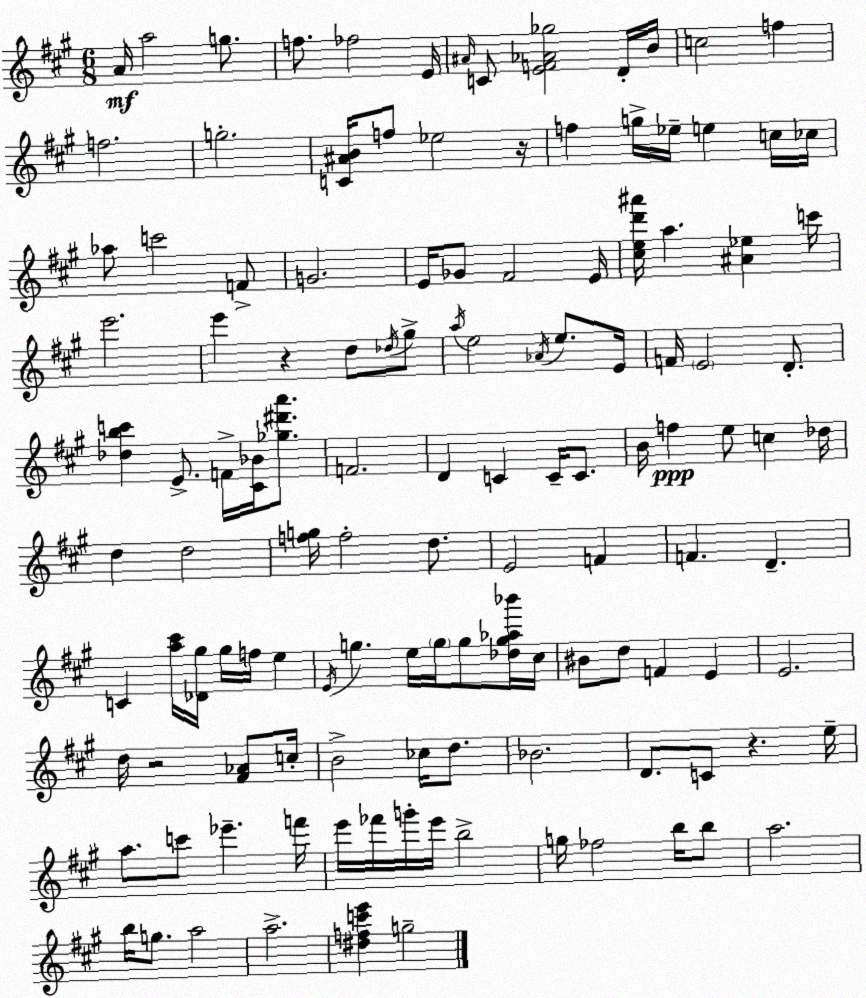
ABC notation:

X:1
T:
M:6/8
L:1/8
K:A
!mf!A/2 a4 =g3/2 | =f3/2 _f4 E/2 | {^A/2} =C [E=F_A_g]4 .D/2 B/2 | =c4 =f2 |
=f6 | .=g6 | [=C^AB]/2 =f _e4 z/2 | =f2 !accent!=g/2 !tenuto!_e/2 =e2 =c/2 _c/2 |
_a =c'4 !accent!=F | =G6 | E/2 _G F4 E/2 | [ced'^a']/2 =a3 [^A_e]2 =c'/2 |
e'6 | e'2 z2 d {/_d/2} !accent!g | {/a/2} e4 {/_A/2} e3/2 E/2 | =F/2 E4 .D3/2 |
[_db=c']2 !accent!E3/2 !accent!=F/2 [^C_B]/2 [_g^d'a']3/2 | =F6 | D2 =C2 !tenuto!=C/2 =C3/2 | B/2 !ppp!=f2 e =c2 _d/2 |
d2 d4 | [=f=g]/2 .=f4 d3/2 | E4 =F2 | =F3 !tenuto!D3 |
=C2 [a^c']/2 [_Dg]/2 g/2 =f/2 e2 | {/E/2} =g3 e/2 =g/2 =g [_d=g_a_b']/2 c/2 | ^B d =F2 E2 | E6 |
d/2 z4 [F_A] .=c/2 | !accent!B4 _c/2 d3/2 | _B6 | D3/2 =C z3 !tenuto!e/2 |
a3/2 =c' !tenuto!_e'3 =f'/2 | e'/2 _f'/2 .=g'/2 e'/2 !accent!b4 | =g/2 _f4 b/2 b | a6 |
b/2 =g3/2 a4 | !accent!a6 | [^d=f=c'e']2 !tenuto!=g4 |]